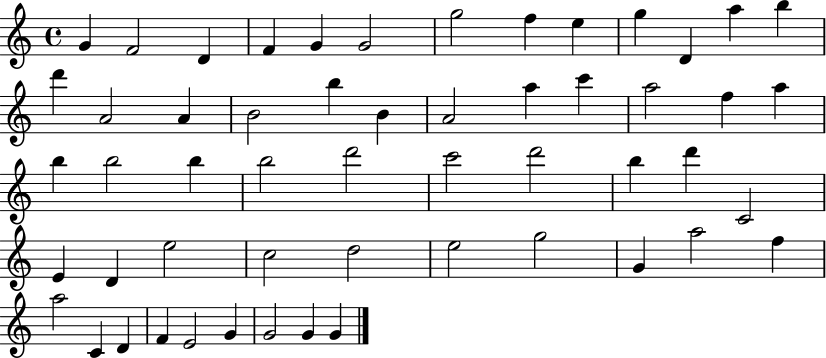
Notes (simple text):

G4/q F4/h D4/q F4/q G4/q G4/h G5/h F5/q E5/q G5/q D4/q A5/q B5/q D6/q A4/h A4/q B4/h B5/q B4/q A4/h A5/q C6/q A5/h F5/q A5/q B5/q B5/h B5/q B5/h D6/h C6/h D6/h B5/q D6/q C4/h E4/q D4/q E5/h C5/h D5/h E5/h G5/h G4/q A5/h F5/q A5/h C4/q D4/q F4/q E4/h G4/q G4/h G4/q G4/q